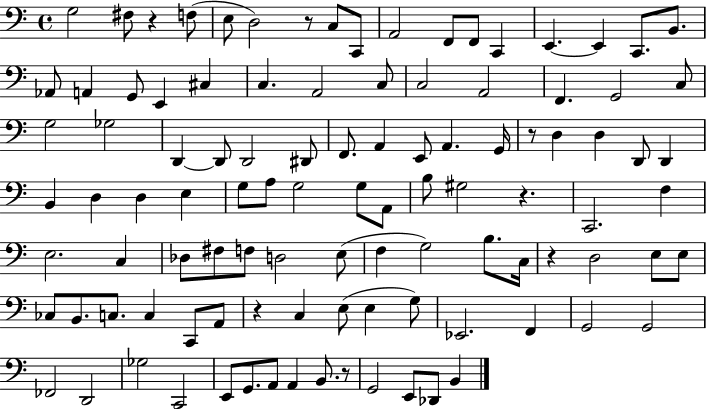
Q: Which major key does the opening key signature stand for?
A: C major